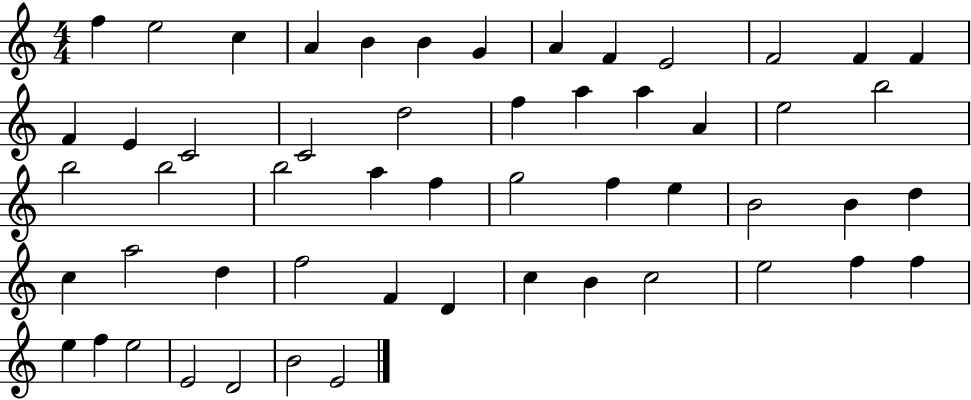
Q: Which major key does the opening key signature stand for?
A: C major